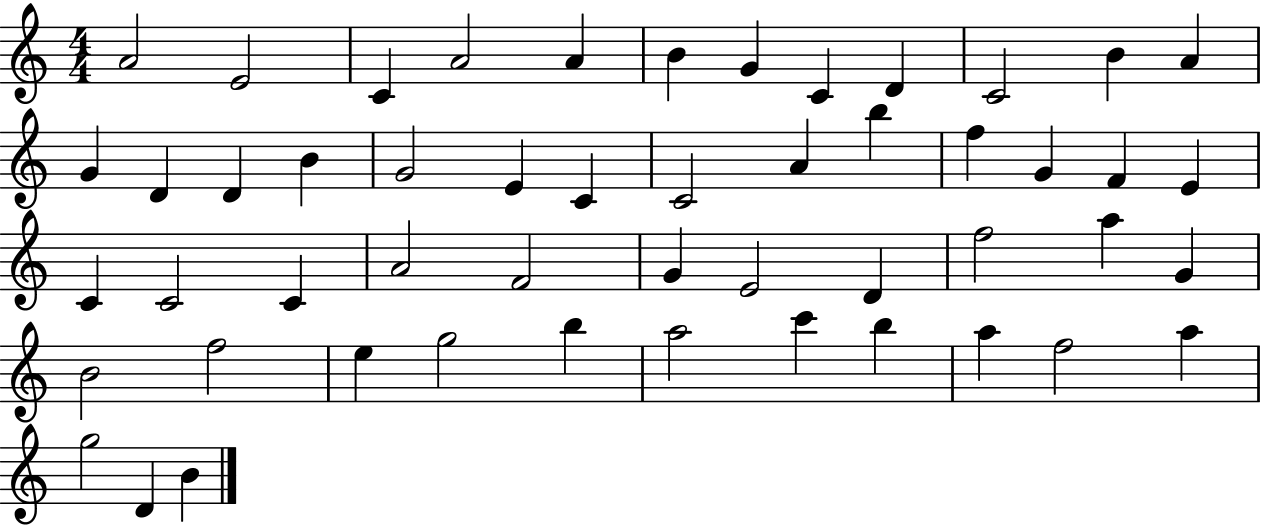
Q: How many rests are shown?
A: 0